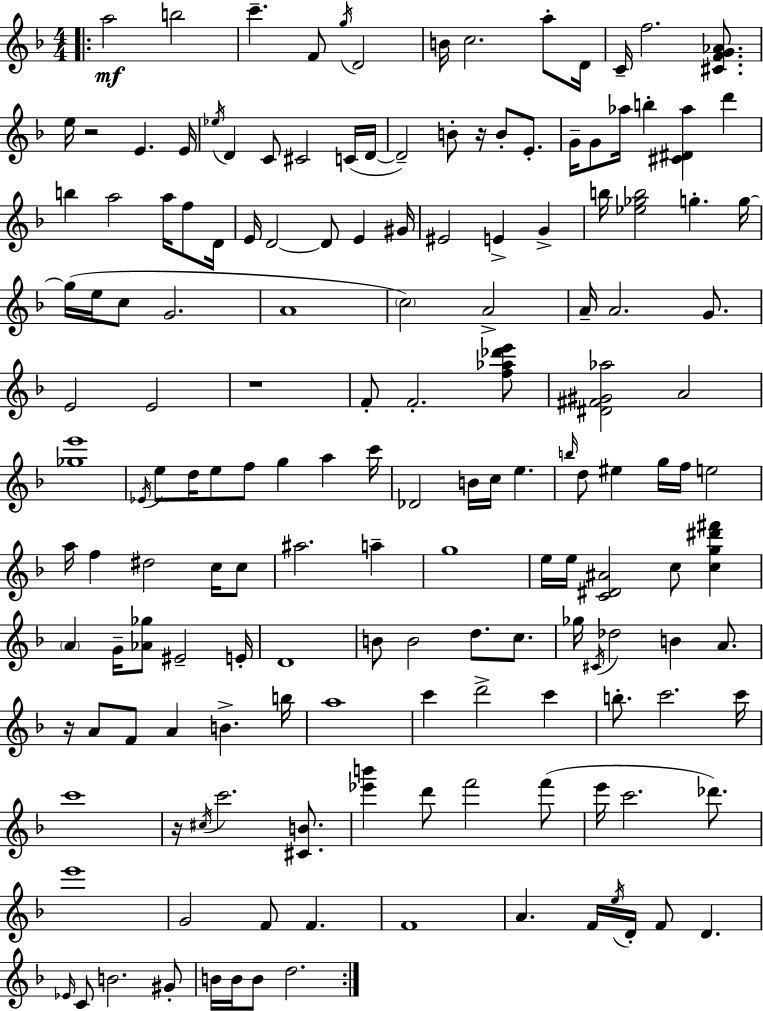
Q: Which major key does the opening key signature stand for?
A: F major